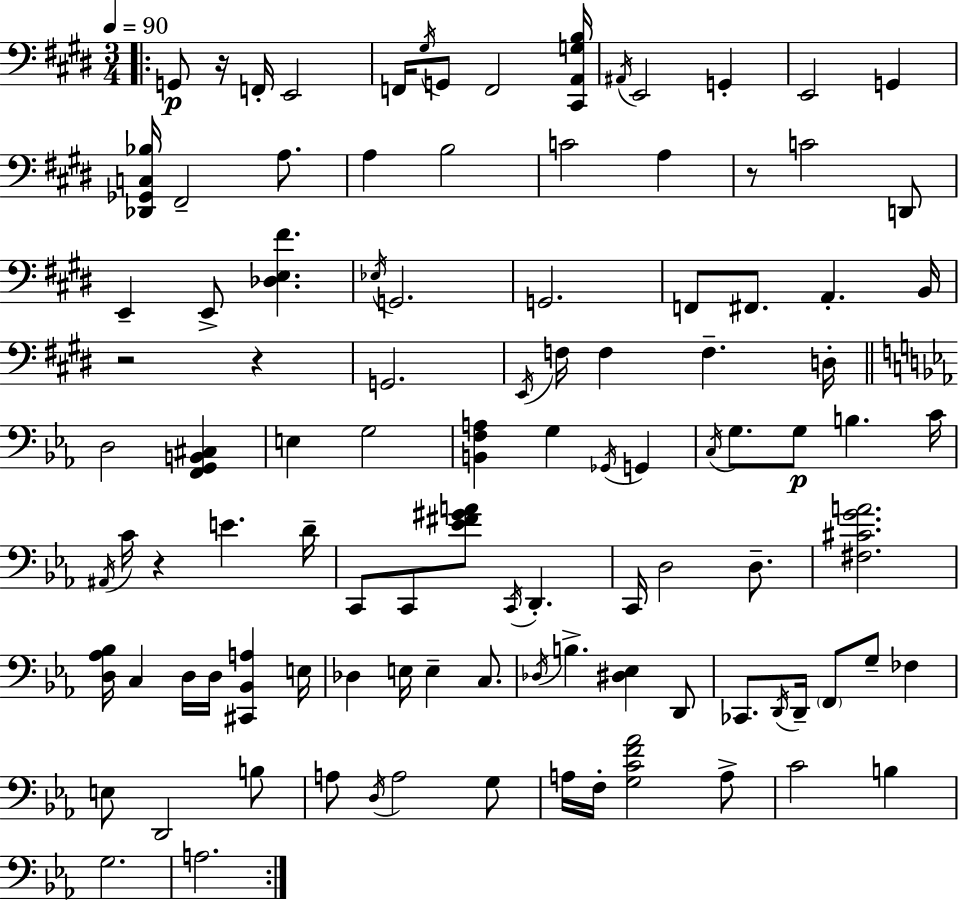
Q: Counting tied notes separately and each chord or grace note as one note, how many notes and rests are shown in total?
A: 104